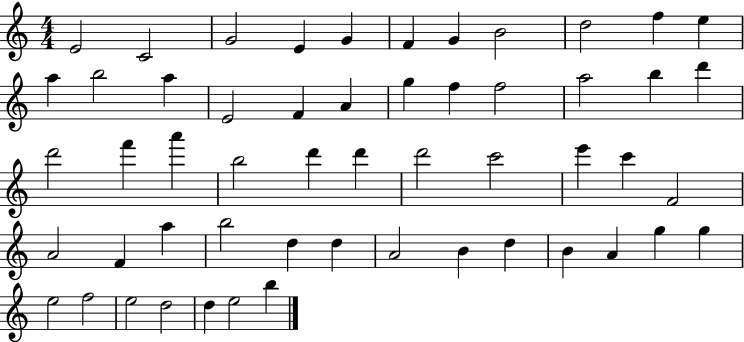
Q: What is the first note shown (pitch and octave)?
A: E4